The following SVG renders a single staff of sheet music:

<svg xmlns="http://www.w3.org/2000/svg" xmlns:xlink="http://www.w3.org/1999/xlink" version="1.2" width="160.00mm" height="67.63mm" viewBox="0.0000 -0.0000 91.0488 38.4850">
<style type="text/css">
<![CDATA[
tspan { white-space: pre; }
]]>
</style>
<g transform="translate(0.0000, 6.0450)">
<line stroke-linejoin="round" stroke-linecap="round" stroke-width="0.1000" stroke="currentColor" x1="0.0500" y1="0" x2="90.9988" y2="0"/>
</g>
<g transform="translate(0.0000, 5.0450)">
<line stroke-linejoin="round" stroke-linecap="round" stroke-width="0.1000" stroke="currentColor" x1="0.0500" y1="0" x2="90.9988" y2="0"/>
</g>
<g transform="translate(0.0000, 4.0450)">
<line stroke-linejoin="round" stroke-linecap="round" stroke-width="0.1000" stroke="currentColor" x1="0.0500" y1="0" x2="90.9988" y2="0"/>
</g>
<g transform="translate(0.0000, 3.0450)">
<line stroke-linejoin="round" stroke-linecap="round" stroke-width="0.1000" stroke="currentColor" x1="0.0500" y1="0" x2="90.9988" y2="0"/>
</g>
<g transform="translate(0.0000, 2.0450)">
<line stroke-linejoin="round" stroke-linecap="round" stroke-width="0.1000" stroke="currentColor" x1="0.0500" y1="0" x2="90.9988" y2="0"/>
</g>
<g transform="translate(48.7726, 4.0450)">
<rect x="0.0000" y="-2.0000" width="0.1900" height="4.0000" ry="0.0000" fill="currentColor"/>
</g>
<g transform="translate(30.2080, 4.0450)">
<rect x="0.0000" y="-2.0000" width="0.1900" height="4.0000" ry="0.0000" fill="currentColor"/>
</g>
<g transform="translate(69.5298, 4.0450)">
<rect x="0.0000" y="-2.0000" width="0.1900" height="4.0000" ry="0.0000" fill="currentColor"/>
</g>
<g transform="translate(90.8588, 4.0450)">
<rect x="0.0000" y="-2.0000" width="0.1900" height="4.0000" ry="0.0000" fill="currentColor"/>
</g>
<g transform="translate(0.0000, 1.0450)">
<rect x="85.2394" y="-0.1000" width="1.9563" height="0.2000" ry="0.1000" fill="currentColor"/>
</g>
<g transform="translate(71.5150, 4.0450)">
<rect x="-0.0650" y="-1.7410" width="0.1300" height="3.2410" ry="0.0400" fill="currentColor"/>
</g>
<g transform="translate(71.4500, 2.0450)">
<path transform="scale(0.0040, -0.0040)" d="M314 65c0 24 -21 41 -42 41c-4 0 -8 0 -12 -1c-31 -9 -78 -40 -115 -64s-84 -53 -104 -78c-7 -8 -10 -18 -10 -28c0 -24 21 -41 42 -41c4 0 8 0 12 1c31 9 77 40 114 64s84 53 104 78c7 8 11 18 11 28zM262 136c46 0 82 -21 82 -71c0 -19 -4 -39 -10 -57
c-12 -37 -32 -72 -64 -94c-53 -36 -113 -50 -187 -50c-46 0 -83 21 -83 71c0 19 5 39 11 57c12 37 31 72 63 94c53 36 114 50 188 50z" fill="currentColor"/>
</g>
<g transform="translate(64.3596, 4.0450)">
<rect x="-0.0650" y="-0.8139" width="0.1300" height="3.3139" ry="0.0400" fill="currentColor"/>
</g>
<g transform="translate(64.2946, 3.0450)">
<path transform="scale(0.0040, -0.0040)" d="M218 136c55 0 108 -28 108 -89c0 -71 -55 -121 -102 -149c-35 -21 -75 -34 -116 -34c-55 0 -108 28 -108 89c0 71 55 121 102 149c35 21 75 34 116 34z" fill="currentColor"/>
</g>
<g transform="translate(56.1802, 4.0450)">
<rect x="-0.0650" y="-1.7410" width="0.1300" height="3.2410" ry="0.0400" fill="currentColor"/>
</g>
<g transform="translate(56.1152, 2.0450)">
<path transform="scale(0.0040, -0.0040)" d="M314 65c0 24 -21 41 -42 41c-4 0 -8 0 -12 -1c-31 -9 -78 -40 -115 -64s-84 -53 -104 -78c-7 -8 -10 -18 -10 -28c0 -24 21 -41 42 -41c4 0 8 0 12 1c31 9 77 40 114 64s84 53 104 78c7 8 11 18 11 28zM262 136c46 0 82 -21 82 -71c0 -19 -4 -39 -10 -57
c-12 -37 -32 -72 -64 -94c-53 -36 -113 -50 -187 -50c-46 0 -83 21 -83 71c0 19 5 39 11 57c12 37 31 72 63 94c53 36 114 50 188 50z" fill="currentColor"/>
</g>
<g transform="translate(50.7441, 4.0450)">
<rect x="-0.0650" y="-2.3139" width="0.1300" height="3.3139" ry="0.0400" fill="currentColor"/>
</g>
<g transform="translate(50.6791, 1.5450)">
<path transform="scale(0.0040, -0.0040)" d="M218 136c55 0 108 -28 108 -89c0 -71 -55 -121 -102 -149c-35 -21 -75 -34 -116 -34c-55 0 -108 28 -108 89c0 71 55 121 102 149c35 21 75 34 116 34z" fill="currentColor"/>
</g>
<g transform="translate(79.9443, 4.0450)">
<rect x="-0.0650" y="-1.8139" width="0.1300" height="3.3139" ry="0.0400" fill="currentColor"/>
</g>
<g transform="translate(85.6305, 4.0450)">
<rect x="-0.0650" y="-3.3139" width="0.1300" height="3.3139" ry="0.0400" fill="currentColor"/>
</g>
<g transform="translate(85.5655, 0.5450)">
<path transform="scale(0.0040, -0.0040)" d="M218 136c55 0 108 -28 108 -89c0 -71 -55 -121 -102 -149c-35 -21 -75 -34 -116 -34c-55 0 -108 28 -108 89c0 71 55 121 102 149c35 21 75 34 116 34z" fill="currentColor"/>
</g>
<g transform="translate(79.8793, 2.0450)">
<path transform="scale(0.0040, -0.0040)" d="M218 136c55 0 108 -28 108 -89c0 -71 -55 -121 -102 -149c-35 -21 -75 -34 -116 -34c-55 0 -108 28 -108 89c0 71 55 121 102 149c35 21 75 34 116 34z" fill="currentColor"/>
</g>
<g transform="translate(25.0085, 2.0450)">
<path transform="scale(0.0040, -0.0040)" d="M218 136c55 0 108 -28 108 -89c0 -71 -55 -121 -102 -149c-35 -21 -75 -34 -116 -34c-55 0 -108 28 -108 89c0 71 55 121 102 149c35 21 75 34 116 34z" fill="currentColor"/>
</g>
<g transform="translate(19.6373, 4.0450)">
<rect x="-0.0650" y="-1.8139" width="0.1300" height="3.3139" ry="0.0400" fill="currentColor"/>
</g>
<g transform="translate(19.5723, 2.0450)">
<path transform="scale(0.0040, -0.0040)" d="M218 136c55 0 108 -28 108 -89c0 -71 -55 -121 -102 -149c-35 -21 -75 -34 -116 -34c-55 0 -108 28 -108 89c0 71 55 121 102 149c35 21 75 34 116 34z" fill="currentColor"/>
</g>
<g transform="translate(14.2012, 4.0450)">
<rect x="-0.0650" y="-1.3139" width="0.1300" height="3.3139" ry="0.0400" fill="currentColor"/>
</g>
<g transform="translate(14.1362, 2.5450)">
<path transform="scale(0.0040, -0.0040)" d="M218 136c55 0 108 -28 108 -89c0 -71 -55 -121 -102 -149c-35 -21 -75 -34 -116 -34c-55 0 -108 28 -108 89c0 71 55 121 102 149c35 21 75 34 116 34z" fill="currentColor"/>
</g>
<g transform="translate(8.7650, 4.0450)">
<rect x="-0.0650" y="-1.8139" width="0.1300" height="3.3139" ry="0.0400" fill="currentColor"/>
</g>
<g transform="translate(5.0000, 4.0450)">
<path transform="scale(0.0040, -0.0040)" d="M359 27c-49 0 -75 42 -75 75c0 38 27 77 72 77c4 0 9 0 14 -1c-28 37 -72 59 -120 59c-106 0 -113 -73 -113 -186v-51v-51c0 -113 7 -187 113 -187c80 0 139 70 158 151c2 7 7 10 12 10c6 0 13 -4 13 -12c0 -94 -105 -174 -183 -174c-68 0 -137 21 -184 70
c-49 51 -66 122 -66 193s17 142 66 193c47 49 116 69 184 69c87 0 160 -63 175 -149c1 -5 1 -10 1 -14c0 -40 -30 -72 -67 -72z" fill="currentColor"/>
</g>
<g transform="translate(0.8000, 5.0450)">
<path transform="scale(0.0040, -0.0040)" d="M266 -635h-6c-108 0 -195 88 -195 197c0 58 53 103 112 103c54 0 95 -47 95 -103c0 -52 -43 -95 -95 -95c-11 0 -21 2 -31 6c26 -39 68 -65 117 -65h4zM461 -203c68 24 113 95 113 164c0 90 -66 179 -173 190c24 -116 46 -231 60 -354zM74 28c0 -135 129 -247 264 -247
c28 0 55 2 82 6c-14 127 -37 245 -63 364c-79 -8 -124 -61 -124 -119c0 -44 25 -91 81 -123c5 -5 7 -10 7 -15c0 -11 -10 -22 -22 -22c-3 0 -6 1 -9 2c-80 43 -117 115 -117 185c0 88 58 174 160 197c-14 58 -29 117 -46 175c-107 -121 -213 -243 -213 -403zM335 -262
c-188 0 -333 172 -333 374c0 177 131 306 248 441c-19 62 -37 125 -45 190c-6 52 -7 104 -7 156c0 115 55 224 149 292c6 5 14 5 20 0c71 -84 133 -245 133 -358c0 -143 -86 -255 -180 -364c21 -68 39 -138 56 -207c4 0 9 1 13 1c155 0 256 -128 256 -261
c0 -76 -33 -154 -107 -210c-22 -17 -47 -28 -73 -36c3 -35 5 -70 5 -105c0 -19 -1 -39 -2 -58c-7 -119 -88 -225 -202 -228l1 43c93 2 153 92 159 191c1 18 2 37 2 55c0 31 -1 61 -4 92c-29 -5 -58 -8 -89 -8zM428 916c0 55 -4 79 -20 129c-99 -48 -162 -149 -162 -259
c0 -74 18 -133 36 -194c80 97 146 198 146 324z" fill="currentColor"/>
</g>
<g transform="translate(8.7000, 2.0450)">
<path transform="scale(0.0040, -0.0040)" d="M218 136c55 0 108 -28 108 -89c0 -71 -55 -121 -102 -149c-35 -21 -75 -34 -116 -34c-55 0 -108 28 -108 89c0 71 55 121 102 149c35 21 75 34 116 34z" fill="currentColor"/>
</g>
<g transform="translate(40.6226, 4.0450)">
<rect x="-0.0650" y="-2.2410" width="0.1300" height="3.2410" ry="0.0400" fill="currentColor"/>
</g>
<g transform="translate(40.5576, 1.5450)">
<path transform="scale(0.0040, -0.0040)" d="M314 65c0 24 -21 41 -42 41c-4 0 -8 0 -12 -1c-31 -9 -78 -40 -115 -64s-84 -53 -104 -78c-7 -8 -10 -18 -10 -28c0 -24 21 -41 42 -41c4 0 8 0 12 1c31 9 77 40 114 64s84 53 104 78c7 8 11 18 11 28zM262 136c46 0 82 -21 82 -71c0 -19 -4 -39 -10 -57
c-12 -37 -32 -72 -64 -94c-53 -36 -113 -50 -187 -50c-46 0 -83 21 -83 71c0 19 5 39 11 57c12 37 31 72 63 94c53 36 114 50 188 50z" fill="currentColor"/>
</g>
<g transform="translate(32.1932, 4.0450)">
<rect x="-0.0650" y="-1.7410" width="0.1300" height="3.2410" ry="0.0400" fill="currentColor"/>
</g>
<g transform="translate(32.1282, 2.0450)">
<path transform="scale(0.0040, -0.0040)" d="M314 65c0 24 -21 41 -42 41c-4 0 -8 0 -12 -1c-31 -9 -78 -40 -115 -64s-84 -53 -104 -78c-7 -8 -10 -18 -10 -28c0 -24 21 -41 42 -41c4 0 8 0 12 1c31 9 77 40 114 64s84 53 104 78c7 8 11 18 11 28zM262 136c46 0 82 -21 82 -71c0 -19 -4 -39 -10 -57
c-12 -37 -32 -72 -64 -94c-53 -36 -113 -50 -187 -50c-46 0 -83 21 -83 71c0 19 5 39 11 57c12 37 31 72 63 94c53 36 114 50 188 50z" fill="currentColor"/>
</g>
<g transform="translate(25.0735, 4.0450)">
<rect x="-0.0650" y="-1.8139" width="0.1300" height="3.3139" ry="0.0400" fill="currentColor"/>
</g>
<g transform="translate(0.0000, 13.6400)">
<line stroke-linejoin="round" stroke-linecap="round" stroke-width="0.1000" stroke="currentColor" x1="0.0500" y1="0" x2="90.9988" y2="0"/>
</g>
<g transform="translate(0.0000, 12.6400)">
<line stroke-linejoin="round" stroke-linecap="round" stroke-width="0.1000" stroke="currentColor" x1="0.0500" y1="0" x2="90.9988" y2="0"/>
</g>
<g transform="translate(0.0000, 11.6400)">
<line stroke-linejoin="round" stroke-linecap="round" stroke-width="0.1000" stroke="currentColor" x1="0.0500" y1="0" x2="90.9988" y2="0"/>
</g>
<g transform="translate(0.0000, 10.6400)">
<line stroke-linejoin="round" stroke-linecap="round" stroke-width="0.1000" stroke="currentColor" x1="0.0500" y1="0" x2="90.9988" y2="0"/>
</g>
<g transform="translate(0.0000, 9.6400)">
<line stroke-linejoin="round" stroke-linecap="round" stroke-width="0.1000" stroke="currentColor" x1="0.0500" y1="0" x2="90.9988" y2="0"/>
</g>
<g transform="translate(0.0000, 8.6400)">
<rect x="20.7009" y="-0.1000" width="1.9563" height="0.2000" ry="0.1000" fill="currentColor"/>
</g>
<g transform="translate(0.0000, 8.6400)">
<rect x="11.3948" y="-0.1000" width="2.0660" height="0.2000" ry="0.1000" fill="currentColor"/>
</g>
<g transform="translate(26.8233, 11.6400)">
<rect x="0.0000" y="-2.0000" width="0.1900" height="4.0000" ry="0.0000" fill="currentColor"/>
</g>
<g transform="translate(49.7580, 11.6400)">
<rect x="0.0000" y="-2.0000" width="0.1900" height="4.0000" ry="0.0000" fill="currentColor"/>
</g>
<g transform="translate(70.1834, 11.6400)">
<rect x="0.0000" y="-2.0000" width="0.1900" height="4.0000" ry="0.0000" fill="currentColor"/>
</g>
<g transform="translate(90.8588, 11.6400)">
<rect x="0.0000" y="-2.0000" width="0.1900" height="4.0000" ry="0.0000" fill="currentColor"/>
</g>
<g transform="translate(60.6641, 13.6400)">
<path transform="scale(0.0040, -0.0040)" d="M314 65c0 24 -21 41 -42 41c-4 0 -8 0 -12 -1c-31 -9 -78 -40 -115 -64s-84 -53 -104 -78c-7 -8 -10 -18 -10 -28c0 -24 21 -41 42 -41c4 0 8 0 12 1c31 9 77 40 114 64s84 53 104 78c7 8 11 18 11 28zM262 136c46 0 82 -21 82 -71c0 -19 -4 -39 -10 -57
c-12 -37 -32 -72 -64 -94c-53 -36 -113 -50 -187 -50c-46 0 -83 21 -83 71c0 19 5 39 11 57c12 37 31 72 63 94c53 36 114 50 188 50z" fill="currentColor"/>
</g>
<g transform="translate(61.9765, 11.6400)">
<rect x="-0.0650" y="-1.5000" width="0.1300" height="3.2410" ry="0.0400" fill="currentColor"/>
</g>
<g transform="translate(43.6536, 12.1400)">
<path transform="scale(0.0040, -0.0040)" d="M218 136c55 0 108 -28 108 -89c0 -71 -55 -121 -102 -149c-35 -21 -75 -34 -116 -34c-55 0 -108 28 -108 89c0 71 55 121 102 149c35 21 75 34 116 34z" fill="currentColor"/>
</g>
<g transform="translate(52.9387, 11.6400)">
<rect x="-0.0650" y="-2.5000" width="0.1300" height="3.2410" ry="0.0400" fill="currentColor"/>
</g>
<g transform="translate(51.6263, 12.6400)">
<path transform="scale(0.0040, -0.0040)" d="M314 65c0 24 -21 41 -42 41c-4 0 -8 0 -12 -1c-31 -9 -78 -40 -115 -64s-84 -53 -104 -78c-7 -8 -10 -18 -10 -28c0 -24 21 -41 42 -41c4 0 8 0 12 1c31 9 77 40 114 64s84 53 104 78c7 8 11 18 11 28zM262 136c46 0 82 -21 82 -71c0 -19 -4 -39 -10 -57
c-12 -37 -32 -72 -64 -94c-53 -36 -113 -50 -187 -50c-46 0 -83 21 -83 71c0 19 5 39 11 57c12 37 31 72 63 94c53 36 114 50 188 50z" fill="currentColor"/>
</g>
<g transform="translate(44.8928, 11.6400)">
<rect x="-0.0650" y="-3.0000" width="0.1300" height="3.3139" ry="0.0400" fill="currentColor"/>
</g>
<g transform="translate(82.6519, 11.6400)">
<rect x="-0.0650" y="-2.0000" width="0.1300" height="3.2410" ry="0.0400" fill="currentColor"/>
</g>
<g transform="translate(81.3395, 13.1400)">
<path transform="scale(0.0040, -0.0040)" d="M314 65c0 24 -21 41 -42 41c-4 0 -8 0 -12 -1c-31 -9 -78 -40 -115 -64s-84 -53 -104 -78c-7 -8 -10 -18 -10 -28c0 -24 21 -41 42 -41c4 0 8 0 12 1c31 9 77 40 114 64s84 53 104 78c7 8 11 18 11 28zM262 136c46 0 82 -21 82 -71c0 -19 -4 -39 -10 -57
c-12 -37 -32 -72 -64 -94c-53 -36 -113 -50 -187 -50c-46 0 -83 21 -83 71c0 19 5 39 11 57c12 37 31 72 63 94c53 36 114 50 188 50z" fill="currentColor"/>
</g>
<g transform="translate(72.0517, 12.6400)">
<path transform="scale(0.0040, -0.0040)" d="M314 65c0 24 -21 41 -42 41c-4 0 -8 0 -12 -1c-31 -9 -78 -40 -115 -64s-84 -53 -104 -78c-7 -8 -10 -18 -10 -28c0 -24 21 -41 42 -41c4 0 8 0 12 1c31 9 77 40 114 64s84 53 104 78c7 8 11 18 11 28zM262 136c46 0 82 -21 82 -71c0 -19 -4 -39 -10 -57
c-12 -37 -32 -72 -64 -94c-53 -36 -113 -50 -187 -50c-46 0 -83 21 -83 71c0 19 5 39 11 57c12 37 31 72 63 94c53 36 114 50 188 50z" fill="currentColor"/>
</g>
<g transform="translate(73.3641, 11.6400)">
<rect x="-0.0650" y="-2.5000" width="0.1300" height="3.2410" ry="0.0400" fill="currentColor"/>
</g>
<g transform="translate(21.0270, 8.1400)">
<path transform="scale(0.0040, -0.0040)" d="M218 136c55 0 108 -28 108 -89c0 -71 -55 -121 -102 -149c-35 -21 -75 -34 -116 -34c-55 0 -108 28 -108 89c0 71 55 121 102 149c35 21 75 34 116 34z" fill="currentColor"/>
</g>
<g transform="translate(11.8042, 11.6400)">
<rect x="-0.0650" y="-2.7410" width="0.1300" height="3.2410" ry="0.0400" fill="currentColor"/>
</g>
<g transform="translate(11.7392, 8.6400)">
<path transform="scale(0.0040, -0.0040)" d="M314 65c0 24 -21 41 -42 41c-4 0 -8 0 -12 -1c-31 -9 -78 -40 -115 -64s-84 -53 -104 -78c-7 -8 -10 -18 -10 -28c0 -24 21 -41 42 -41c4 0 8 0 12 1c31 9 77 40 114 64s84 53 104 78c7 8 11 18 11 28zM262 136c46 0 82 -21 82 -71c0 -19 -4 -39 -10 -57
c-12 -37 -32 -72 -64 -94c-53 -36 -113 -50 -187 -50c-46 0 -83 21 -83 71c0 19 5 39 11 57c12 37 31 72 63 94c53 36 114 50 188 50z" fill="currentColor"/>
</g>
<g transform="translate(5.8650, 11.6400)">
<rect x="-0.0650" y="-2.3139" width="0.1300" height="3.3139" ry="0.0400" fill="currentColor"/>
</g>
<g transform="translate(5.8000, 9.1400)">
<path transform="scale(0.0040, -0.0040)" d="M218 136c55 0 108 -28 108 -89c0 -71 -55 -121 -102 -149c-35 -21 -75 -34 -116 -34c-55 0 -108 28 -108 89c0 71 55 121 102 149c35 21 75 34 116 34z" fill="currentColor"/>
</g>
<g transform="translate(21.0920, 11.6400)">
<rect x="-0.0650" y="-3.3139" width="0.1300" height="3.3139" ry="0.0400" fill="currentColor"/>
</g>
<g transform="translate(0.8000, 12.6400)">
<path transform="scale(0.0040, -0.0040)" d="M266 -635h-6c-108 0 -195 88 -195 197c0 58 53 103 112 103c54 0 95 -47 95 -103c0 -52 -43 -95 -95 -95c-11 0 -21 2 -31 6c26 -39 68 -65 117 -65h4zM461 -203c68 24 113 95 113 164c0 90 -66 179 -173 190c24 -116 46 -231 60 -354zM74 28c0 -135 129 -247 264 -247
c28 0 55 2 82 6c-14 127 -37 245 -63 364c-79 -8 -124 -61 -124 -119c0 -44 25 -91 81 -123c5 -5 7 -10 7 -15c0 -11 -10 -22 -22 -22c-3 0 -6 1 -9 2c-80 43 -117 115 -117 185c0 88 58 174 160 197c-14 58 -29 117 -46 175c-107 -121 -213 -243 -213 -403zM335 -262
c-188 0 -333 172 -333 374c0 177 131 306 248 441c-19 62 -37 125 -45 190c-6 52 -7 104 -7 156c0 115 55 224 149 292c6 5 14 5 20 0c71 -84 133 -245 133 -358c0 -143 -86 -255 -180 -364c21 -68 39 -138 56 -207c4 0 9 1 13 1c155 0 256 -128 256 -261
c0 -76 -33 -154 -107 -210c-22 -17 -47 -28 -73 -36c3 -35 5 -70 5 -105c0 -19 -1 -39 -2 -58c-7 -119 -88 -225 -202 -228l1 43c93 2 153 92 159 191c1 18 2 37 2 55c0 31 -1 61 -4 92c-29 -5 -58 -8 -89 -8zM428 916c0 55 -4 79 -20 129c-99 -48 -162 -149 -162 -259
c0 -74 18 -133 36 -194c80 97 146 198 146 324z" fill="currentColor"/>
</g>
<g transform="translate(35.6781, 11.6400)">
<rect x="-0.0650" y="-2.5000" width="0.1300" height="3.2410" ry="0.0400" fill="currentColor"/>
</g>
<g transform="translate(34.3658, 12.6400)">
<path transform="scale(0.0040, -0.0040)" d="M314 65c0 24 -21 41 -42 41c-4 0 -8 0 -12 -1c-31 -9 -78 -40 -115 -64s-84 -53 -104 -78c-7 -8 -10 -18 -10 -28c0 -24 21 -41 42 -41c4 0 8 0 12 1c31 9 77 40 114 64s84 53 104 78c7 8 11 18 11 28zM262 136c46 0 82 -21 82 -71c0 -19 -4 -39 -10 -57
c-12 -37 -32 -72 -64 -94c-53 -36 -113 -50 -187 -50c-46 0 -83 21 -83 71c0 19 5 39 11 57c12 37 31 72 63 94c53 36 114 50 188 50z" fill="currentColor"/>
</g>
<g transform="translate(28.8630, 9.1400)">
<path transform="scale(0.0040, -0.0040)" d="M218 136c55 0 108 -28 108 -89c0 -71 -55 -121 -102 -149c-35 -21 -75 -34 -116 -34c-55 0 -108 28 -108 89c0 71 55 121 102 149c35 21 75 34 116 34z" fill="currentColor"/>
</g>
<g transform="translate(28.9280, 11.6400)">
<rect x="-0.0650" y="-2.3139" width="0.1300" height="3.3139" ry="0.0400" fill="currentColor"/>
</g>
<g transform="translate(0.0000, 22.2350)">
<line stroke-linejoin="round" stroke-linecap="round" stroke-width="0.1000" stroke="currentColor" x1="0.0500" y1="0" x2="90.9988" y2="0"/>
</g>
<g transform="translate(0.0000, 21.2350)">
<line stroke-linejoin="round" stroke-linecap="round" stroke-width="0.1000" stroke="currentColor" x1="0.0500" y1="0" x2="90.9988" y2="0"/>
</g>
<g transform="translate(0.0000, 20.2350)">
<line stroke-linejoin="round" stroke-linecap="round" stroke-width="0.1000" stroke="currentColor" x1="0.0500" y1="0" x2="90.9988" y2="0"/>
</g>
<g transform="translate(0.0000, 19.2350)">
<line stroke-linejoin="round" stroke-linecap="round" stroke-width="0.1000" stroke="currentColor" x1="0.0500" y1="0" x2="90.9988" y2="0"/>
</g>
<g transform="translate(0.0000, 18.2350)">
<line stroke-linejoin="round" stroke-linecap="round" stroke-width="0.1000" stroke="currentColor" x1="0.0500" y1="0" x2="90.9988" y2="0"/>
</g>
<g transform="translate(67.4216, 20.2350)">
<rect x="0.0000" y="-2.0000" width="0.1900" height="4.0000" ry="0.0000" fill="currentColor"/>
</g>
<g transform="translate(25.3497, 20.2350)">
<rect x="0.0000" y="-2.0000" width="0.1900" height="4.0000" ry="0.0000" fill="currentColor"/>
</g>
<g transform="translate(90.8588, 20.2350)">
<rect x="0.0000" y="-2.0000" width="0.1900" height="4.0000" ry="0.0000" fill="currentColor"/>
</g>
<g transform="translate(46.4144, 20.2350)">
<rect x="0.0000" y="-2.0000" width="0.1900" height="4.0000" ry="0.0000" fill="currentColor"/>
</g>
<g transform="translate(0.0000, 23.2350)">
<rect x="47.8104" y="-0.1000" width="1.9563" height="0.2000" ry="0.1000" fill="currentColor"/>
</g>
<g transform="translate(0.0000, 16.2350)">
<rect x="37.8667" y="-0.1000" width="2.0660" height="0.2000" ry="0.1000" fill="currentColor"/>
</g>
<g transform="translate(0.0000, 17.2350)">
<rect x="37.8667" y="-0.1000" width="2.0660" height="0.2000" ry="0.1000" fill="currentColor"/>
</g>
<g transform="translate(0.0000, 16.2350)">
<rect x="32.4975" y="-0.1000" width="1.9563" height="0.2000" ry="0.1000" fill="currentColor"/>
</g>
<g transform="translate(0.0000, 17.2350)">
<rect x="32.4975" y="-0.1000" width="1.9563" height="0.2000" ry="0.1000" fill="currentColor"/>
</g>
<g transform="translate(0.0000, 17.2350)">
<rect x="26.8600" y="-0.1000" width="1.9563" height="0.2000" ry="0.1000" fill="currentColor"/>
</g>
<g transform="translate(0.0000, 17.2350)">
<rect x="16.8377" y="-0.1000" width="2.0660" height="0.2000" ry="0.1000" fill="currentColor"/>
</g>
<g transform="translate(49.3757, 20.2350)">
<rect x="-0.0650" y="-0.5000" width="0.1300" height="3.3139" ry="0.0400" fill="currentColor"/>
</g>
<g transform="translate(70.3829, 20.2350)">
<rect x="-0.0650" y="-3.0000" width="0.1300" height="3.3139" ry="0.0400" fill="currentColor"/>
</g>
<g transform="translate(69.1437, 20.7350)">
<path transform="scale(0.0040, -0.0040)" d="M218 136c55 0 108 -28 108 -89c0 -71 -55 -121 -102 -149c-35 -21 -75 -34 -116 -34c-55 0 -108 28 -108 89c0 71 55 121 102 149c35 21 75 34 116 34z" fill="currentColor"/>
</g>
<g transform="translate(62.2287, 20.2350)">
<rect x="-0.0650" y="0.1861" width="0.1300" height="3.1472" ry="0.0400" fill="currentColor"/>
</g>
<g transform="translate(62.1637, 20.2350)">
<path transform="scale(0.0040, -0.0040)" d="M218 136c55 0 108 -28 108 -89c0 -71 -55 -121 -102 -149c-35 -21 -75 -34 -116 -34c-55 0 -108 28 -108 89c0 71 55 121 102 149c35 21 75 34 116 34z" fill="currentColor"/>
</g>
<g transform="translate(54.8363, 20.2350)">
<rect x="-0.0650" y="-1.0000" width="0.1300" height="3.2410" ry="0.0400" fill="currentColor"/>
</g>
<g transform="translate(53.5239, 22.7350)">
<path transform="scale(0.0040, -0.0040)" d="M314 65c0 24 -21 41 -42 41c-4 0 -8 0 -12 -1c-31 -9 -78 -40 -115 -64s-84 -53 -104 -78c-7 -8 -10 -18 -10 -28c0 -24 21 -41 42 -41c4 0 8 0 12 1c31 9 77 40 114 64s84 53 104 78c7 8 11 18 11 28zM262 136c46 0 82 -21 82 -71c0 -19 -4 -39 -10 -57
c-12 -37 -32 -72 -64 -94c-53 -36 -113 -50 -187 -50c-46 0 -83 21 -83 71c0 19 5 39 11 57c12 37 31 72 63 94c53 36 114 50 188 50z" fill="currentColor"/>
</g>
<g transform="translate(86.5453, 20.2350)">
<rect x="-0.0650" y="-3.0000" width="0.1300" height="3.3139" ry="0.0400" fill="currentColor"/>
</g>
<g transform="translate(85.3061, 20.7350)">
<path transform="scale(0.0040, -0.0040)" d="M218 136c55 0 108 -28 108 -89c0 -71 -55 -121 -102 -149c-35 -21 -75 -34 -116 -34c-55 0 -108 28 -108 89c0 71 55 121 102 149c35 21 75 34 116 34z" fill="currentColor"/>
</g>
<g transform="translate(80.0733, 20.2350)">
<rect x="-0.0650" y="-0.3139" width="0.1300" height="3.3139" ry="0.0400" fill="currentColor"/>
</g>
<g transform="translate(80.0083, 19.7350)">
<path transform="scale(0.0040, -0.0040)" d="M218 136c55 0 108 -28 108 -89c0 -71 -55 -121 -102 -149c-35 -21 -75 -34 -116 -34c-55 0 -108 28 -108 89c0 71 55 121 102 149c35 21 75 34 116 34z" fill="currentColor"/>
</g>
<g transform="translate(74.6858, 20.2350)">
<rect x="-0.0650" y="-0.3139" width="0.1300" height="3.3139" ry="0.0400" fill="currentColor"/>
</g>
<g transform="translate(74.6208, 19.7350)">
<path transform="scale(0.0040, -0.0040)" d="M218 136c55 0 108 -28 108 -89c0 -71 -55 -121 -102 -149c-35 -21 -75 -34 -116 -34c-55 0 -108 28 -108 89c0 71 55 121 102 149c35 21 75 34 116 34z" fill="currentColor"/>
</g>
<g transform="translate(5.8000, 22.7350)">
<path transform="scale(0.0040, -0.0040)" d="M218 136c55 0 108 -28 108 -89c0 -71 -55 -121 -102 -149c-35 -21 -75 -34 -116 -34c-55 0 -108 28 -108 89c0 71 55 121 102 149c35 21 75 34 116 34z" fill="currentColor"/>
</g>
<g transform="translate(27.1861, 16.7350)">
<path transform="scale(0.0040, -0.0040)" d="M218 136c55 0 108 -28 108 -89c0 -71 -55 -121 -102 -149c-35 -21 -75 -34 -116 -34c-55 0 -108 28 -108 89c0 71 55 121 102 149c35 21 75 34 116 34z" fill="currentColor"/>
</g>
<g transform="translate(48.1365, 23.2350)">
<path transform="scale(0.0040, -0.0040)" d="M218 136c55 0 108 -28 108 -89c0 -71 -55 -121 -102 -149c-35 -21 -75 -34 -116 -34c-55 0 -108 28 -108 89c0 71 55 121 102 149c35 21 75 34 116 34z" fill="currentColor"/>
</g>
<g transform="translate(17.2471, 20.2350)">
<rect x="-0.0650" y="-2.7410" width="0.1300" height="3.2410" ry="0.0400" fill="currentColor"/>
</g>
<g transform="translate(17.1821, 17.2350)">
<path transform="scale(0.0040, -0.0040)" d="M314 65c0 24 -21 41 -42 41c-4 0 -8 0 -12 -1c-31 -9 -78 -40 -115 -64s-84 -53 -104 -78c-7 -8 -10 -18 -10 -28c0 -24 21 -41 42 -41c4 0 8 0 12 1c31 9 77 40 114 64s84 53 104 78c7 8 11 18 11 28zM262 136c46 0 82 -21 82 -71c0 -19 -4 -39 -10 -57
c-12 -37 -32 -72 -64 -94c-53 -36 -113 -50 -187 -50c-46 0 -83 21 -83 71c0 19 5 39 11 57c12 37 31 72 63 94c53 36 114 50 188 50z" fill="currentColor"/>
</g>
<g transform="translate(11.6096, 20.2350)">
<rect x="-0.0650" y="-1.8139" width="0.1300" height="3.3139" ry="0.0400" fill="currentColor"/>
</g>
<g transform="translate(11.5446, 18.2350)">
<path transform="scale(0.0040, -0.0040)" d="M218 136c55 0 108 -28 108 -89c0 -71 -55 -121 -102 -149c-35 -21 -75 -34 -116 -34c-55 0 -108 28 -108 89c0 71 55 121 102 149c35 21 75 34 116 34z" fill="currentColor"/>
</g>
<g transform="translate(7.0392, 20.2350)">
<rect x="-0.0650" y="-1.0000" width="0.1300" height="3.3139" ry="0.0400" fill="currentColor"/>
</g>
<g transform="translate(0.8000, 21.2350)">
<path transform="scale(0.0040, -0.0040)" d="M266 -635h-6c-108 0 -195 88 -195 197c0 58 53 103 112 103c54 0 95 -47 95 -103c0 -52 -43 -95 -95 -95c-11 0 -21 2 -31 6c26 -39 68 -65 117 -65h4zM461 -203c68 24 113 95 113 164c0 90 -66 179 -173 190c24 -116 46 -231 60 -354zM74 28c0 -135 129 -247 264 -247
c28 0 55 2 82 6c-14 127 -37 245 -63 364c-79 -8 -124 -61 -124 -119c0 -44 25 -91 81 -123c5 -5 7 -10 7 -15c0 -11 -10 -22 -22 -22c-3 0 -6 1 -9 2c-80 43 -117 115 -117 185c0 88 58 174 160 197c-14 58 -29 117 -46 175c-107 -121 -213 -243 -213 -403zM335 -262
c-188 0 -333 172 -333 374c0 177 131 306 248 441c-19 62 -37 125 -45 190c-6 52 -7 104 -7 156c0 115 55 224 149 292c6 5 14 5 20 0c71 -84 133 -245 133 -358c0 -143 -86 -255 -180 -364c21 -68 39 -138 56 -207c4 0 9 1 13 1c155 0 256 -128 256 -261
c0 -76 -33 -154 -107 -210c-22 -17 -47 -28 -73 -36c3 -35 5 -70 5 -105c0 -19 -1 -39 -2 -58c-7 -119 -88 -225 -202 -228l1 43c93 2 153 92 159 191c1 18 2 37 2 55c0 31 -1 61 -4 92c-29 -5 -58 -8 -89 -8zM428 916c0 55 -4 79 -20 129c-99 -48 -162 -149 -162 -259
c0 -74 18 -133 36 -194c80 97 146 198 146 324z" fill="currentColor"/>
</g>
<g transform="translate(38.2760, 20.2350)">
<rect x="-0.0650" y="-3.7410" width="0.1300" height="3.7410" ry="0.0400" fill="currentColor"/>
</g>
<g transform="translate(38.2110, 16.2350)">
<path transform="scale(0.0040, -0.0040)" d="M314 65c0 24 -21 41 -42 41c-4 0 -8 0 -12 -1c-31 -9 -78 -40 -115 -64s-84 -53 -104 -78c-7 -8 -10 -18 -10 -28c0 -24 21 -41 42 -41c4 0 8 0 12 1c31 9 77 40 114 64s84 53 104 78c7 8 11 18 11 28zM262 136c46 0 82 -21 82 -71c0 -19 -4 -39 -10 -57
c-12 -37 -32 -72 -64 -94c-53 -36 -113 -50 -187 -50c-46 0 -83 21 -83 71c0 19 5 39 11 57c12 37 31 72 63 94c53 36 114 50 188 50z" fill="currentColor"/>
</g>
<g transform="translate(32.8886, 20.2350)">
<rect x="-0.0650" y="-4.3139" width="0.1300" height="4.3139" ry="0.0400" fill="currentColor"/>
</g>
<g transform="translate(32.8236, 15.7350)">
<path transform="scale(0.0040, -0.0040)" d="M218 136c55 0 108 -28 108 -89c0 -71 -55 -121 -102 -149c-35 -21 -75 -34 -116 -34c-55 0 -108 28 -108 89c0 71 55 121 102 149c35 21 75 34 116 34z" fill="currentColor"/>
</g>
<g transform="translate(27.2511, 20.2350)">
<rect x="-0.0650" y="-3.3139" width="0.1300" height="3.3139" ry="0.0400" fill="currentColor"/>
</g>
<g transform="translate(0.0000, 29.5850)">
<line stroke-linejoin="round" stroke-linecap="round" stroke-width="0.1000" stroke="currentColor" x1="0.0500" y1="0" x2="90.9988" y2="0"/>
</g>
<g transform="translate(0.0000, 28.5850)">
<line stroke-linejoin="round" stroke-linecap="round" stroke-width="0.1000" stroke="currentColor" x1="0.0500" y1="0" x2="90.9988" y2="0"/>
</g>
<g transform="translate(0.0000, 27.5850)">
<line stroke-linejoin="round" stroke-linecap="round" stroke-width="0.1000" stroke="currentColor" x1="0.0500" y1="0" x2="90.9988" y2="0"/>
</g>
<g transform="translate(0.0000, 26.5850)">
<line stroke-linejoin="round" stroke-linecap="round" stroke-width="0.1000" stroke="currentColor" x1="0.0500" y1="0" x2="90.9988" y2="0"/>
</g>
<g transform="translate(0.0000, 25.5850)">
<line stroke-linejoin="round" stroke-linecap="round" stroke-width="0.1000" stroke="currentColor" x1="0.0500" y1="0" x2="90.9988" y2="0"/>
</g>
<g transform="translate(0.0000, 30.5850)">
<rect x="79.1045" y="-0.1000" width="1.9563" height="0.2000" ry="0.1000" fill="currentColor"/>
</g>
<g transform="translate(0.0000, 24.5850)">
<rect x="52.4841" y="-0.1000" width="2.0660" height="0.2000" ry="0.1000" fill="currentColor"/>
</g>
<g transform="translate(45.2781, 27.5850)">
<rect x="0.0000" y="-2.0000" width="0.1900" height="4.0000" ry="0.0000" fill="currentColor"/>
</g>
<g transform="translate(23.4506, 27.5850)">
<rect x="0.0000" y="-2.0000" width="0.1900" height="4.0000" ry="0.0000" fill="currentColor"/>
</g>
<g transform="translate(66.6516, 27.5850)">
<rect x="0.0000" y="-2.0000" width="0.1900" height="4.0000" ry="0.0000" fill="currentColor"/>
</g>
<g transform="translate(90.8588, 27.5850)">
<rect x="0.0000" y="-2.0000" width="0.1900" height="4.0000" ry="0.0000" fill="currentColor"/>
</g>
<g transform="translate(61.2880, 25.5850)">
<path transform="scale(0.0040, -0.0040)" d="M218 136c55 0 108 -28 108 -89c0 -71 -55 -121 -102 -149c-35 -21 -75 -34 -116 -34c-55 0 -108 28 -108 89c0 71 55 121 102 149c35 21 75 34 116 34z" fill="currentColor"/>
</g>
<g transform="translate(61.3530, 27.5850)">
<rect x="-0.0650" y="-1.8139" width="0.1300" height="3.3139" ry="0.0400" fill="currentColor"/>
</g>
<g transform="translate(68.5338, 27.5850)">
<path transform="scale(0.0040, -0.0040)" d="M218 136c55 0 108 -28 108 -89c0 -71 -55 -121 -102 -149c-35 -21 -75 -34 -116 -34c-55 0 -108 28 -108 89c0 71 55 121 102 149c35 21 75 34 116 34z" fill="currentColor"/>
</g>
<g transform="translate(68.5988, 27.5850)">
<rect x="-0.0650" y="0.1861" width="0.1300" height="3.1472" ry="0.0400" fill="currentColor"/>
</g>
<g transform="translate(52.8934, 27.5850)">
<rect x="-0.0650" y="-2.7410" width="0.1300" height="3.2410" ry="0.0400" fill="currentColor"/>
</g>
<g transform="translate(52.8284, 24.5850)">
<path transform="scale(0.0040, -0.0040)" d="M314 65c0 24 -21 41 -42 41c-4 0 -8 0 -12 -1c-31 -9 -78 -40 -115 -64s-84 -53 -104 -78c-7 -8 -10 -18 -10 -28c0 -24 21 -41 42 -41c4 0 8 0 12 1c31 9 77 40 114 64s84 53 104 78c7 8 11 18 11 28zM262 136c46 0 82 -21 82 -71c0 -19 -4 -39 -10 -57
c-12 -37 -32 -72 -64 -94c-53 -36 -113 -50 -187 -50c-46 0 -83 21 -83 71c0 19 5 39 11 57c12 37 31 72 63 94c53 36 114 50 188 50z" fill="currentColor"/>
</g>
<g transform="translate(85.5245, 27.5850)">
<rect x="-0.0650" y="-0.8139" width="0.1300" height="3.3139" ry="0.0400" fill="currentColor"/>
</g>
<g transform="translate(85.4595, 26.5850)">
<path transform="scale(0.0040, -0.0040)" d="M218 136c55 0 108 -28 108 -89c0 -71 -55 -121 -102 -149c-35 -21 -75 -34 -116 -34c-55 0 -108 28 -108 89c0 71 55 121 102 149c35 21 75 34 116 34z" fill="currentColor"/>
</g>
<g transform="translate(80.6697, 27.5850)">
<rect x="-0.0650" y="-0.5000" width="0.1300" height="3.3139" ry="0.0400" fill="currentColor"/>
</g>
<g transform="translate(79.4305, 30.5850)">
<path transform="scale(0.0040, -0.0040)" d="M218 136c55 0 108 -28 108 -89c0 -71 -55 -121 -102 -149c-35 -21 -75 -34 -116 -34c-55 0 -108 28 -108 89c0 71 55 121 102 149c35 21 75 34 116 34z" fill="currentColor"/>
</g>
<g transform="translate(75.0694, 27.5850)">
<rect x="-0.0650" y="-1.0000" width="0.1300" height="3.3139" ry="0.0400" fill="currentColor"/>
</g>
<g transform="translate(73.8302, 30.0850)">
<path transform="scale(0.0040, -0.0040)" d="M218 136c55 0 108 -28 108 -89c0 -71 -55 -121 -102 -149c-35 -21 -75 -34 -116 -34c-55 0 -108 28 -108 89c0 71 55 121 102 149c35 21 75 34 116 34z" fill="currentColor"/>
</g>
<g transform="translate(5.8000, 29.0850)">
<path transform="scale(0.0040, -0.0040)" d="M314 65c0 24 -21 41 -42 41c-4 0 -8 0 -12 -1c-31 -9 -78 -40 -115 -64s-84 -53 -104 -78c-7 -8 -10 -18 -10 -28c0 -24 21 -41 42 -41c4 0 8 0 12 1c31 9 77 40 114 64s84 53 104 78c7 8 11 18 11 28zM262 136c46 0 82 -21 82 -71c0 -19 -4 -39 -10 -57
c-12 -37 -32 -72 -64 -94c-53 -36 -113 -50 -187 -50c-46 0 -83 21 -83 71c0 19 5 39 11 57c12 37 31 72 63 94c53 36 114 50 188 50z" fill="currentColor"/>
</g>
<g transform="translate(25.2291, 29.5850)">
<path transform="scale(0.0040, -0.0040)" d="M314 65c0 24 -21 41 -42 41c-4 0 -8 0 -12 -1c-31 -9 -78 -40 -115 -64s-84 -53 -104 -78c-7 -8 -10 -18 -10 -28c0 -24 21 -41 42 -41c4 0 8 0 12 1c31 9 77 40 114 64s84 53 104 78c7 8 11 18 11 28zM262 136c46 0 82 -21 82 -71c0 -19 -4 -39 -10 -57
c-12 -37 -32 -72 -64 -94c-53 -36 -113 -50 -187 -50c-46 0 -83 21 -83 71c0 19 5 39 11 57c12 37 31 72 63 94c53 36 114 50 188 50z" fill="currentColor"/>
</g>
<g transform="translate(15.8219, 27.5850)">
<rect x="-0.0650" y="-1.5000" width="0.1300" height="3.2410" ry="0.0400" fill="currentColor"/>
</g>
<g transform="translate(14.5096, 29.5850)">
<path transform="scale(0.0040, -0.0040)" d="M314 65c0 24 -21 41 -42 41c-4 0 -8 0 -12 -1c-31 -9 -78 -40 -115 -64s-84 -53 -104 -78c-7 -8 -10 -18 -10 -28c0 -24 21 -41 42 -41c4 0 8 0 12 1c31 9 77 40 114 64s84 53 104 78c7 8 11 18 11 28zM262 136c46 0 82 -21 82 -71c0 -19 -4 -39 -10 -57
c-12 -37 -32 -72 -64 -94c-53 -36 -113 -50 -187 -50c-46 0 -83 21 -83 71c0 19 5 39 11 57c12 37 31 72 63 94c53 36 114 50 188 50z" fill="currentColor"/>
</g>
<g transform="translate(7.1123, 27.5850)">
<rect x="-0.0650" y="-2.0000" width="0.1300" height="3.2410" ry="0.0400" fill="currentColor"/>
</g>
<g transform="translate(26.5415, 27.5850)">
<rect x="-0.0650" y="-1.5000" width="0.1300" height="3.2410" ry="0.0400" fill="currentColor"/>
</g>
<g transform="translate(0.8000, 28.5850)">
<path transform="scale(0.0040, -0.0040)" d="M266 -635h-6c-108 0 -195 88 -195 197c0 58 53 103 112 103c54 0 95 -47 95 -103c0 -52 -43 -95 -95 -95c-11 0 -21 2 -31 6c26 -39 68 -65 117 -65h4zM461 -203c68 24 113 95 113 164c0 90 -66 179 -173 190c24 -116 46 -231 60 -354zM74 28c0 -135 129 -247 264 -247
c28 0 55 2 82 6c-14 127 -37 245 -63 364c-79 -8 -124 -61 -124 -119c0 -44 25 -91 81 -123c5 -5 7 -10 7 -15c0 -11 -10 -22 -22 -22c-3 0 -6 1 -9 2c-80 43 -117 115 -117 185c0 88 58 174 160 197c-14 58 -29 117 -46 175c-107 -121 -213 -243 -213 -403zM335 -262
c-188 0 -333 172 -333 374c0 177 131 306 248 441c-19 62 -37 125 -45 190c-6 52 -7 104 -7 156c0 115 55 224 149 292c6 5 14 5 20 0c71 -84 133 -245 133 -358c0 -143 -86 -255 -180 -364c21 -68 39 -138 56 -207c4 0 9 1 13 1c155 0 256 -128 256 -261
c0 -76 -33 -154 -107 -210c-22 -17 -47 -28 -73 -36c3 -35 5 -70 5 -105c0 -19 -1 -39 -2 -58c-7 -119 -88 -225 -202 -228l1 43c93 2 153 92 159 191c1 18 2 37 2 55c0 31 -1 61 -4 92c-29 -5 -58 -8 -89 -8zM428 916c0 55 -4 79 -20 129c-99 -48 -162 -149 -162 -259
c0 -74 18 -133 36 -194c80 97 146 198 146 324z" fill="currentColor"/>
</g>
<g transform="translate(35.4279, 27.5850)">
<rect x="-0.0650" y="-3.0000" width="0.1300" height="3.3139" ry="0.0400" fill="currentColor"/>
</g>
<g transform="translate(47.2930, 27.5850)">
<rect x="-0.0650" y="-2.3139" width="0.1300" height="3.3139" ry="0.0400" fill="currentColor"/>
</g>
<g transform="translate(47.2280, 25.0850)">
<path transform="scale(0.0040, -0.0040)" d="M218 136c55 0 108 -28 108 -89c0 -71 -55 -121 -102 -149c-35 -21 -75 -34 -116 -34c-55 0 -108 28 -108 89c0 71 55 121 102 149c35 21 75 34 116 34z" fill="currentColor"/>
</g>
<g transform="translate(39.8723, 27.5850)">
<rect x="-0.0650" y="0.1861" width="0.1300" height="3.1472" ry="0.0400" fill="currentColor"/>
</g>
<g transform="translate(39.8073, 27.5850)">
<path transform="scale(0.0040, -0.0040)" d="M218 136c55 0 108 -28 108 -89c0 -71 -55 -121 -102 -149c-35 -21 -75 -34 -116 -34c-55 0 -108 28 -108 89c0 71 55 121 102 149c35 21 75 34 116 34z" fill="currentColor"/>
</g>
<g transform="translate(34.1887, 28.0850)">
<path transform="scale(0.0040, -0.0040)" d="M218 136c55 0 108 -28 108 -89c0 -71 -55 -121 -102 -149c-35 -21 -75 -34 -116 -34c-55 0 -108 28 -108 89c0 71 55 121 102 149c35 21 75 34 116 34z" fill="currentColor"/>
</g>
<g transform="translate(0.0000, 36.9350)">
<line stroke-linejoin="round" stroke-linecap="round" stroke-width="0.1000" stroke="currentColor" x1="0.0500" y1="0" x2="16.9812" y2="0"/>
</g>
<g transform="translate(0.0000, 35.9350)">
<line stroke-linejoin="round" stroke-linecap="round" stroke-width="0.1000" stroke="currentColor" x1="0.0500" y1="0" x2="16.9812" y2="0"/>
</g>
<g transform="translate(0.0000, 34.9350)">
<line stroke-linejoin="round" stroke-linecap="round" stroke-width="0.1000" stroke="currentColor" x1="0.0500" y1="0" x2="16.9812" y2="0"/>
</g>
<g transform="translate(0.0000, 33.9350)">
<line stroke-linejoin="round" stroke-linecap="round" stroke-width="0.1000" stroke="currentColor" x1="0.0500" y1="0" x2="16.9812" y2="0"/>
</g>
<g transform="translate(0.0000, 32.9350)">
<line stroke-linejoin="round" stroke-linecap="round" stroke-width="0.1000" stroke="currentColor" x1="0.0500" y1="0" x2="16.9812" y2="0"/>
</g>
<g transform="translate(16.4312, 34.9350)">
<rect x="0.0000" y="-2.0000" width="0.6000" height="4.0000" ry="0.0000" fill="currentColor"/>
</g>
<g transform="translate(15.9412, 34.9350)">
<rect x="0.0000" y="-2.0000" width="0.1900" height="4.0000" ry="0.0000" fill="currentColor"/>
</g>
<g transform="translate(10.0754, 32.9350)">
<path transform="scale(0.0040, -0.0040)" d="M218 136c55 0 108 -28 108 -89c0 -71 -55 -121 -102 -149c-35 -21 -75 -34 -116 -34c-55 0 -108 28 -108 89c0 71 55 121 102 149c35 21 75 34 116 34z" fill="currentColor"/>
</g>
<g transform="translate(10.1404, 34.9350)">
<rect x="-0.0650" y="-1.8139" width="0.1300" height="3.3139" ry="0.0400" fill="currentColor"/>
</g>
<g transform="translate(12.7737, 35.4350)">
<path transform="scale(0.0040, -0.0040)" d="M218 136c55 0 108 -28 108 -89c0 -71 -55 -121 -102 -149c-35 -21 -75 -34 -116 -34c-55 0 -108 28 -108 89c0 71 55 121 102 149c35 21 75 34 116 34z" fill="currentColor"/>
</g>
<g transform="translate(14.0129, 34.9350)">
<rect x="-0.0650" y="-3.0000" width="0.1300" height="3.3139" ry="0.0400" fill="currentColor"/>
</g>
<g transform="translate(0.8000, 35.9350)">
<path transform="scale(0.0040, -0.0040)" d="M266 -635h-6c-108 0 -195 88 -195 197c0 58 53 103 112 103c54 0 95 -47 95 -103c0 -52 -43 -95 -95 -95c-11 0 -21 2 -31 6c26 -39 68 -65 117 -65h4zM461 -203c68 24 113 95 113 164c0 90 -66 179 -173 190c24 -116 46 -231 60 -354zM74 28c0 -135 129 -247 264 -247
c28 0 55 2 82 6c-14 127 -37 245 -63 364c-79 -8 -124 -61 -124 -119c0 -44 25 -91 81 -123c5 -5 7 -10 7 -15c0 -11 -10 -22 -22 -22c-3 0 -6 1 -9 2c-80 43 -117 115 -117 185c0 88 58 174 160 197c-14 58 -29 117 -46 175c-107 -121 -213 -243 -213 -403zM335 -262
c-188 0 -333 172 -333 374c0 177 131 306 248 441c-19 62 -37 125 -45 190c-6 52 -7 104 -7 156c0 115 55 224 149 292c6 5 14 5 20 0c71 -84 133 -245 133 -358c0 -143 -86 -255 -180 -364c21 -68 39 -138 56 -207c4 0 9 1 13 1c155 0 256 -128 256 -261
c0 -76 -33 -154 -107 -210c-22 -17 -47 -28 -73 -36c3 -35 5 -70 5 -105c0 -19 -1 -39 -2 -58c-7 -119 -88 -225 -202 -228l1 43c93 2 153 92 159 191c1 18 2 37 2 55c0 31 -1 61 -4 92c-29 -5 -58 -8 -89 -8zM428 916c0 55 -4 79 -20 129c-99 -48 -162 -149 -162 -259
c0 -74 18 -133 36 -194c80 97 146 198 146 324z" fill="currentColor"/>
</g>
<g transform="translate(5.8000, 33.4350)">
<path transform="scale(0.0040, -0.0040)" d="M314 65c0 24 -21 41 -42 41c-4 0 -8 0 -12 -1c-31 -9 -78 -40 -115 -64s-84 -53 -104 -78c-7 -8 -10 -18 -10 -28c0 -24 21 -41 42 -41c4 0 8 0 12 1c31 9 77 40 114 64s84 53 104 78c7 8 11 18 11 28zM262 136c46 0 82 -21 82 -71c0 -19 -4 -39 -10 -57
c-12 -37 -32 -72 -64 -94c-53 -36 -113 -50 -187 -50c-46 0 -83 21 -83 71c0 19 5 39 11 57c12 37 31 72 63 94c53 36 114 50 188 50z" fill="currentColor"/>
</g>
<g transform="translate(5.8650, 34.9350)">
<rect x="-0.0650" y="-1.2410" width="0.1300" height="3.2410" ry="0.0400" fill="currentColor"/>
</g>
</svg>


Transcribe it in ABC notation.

X:1
T:
M:C
L:1/8
K:C
f2 e2 f2 f2 | f4 g4 | g2 f4 d2 | f4 f2 b2 |
g2 a4 b2 | g2 G4 A2 | G4 E4 | G4 F4 |
D2 f2 a4 | b2 d'2 c'4 | C2 D4 B2 | A2 c2 c2 A2 |
F4 E4 | E4 A2 B2 | g2 a4 f2 | B2 D2 C2 d2 |
e4 f2 A2 |]